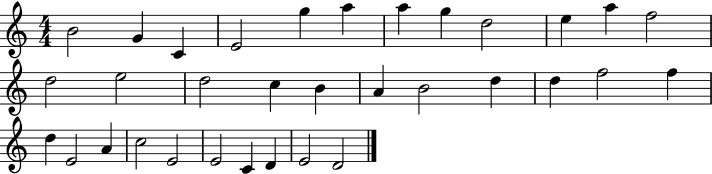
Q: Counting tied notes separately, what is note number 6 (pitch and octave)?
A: A5